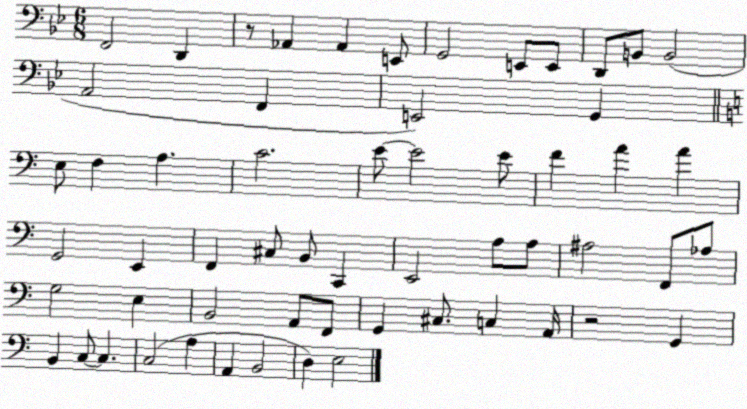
X:1
T:
M:6/8
L:1/8
K:Bb clef=bass
F,,4 D,,2 | z _A,,2 _A,,2 =E,, | G,,4 =E,, =E,, | D,, =B,, (=B,,4 |
A,,4 F,,2 | =E,,4) G,,2 ||
K:C clef=bass
E, F,2 A,3 | C6 | E- E4 E | F2 A2 A2 |
G,,4 E,,2 | F,,2 ^C, B,, =C,,2 | E,,4 A, A, | ^A,4 F,, _A, |
G,4 E,2 | B,,4 A,, F,, | G,,2 ^C,3/2 =C,2 A,,/2 | z4 G,,2 |
B,,2 C,- C,3 | (C,4 A,2 | A,,2 B,,4 | D,2) E,4 |]